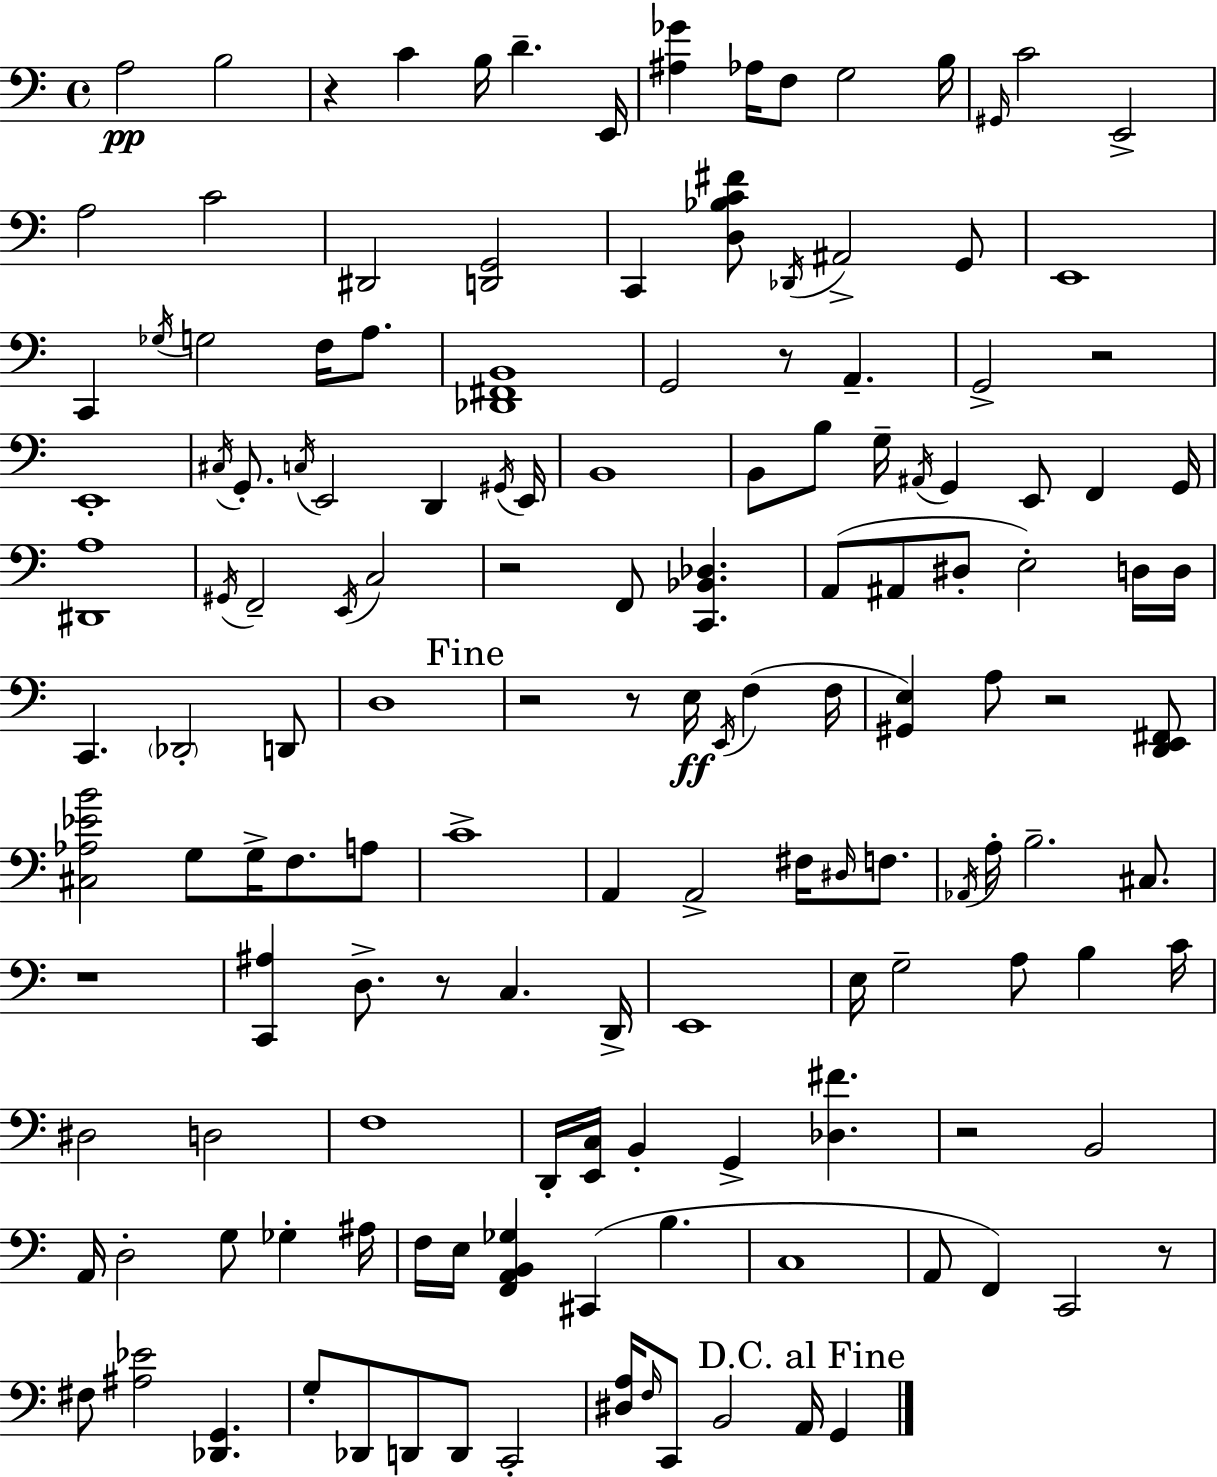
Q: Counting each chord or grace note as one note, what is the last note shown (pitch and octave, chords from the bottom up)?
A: G2